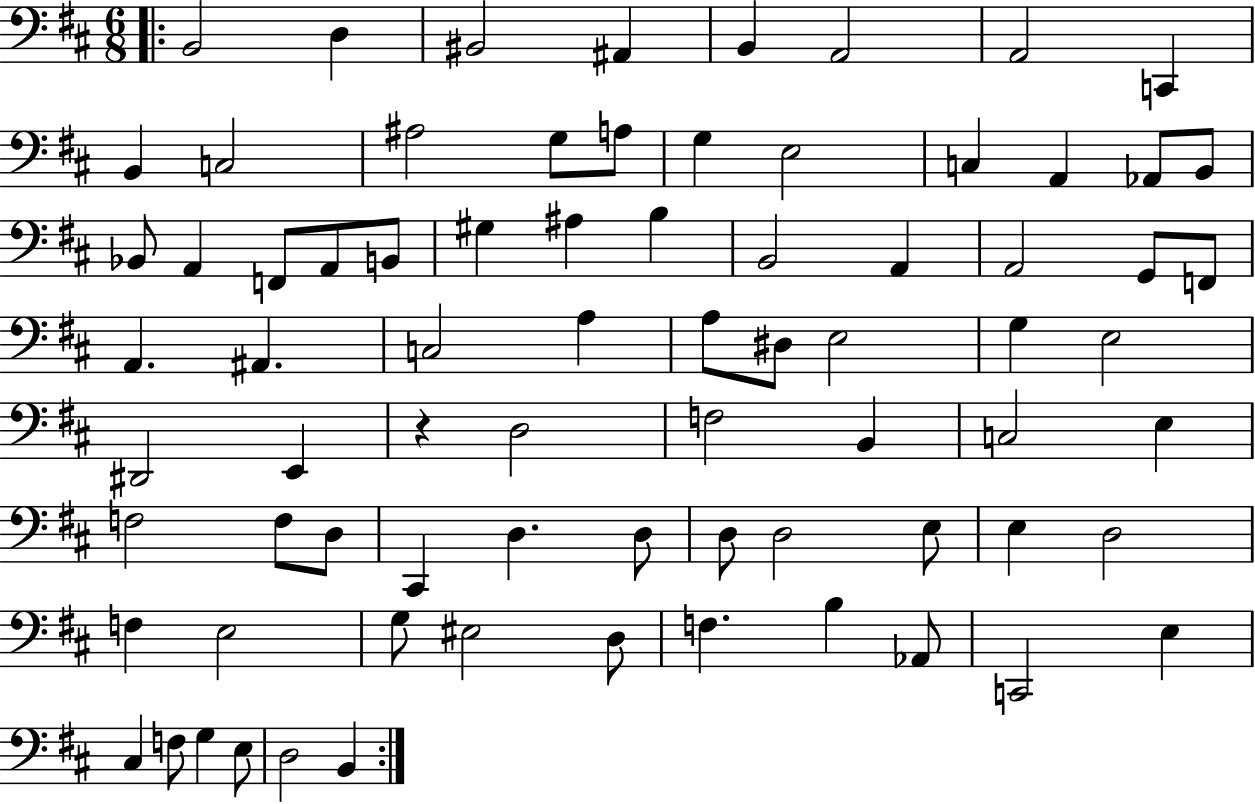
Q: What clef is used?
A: bass